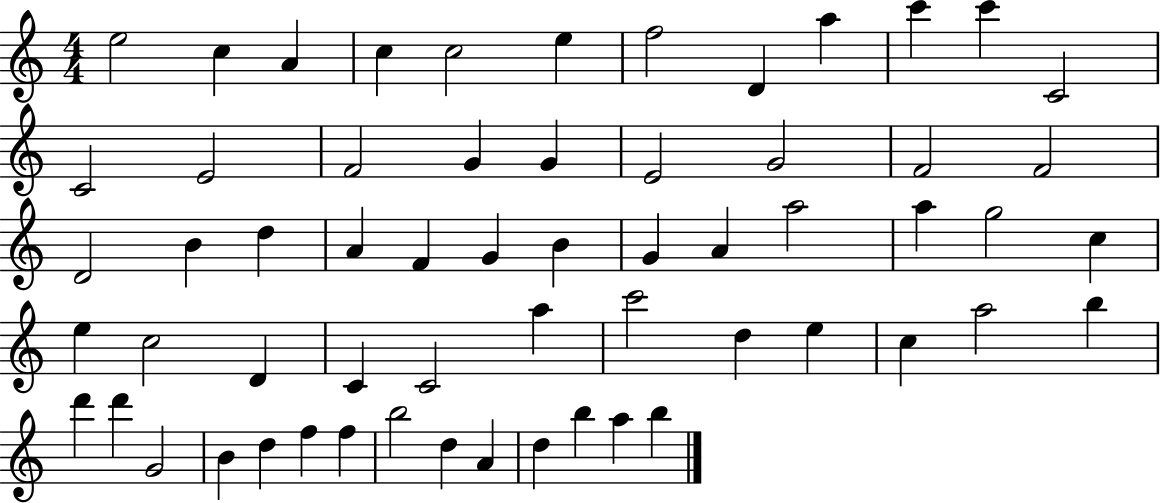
{
  \clef treble
  \numericTimeSignature
  \time 4/4
  \key c \major
  e''2 c''4 a'4 | c''4 c''2 e''4 | f''2 d'4 a''4 | c'''4 c'''4 c'2 | \break c'2 e'2 | f'2 g'4 g'4 | e'2 g'2 | f'2 f'2 | \break d'2 b'4 d''4 | a'4 f'4 g'4 b'4 | g'4 a'4 a''2 | a''4 g''2 c''4 | \break e''4 c''2 d'4 | c'4 c'2 a''4 | c'''2 d''4 e''4 | c''4 a''2 b''4 | \break d'''4 d'''4 g'2 | b'4 d''4 f''4 f''4 | b''2 d''4 a'4 | d''4 b''4 a''4 b''4 | \break \bar "|."
}